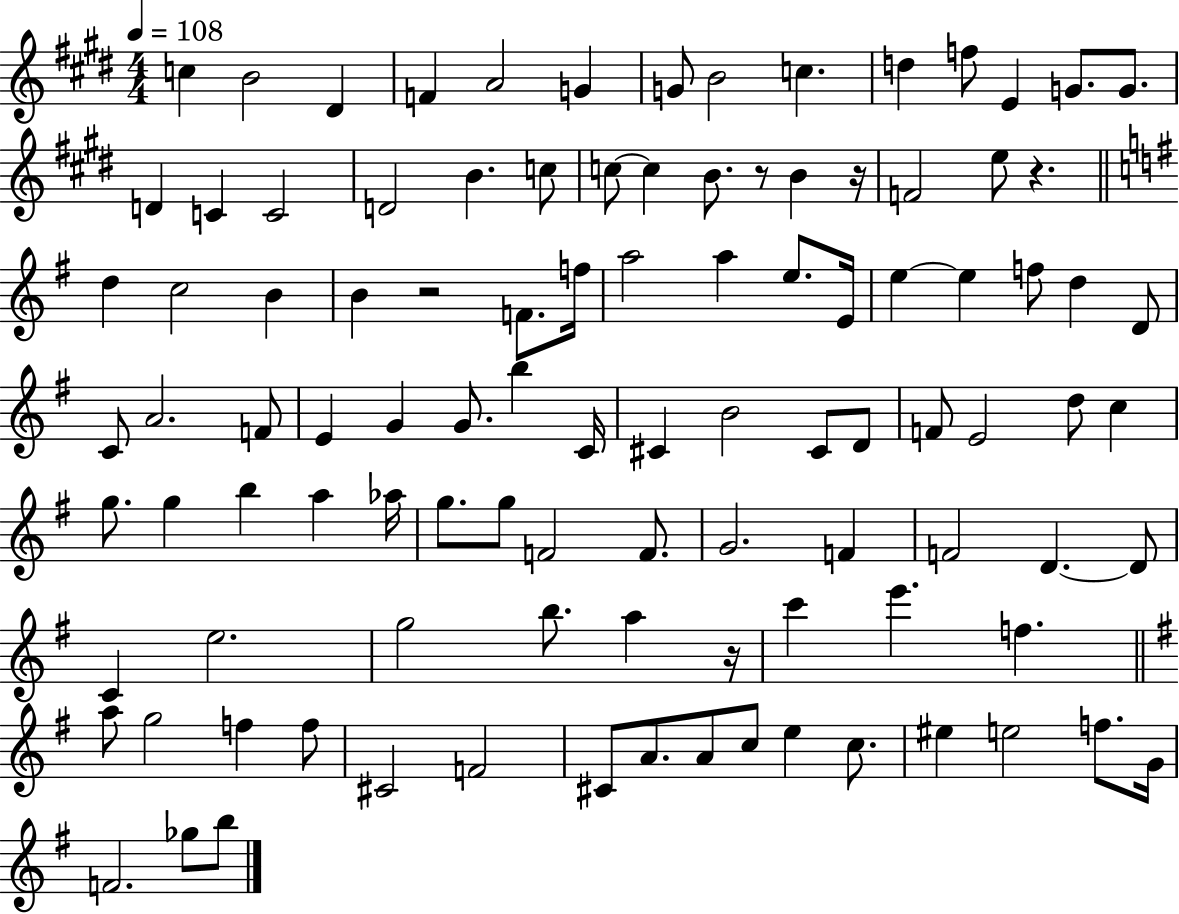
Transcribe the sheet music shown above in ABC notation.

X:1
T:
M:4/4
L:1/8
Q:1/4=108
K:E
=c2 B4 D2 | =F2 A4 =G2 | =G B4 =c3 | =d2 =f E2 =G3/2 =G3/2 |
=D2 =C2 =C4 | =D4 B3 =c | =c- =c2 B3/2 z B2 z/2 | =F4 e z3 ||
K:G
d2 c4 B2 | B2 z4 =F3/2 =f/2 | a4 a2 e3/2 E/2 | e2- e2 =f d2 D |
C A6 =F | E2 G2 G3/2 b2 C/2 | ^C2 B4 ^C D | =F E4 d c2 |
g3/2 g2 b2 a2 _a/2 | g3/2 g =F4 =F3/2 | G6 =F2 | =F4 D3- D |
C2 e6 | g4 b3/2 a2 z/2 | c'2 e'3 =f3 ||
K:G
a g4 =f2 =f | ^C4 =F4 | ^C A3/2 A =c e2 =c3/2 | ^e2 =e4 =f3/2 G/2 |
=F6 _g b |]